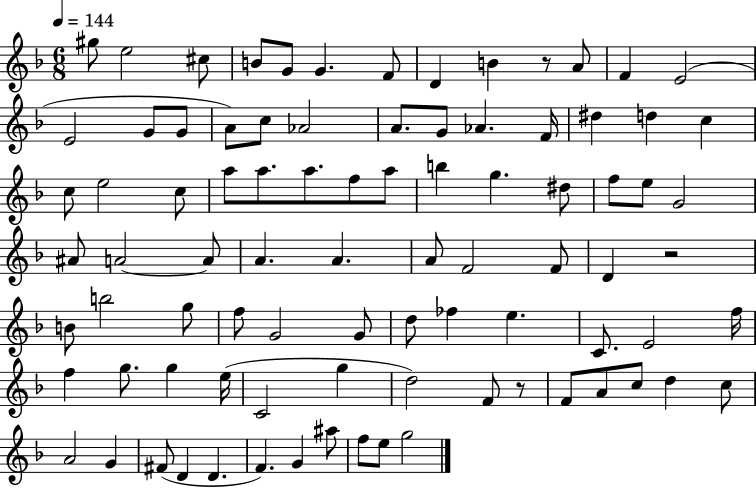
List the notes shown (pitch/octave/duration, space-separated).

G#5/e E5/h C#5/e B4/e G4/e G4/q. F4/e D4/q B4/q R/e A4/e F4/q E4/h E4/h G4/e G4/e A4/e C5/e Ab4/h A4/e. G4/e Ab4/q. F4/s D#5/q D5/q C5/q C5/e E5/h C5/e A5/e A5/e. A5/e. F5/e A5/e B5/q G5/q. D#5/e F5/e E5/e G4/h A#4/e A4/h A4/e A4/q. A4/q. A4/e F4/h F4/e D4/q R/h B4/e B5/h G5/e F5/e G4/h G4/e D5/e Fb5/q E5/q. C4/e. E4/h F5/s F5/q G5/e. G5/q E5/s C4/h G5/q D5/h F4/e R/e F4/e A4/e C5/e D5/q C5/e A4/h G4/q F#4/e D4/q D4/q. F4/q. G4/q A#5/e F5/e E5/e G5/h